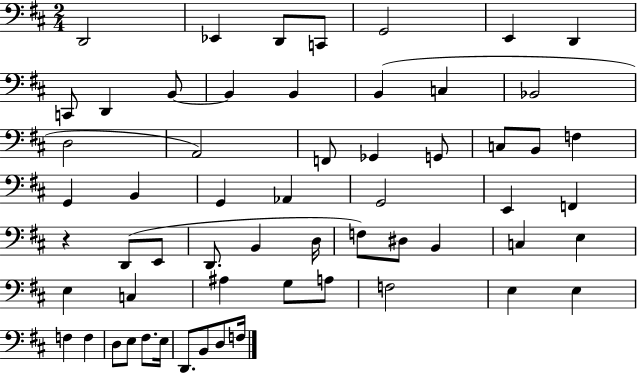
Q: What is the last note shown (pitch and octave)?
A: F3